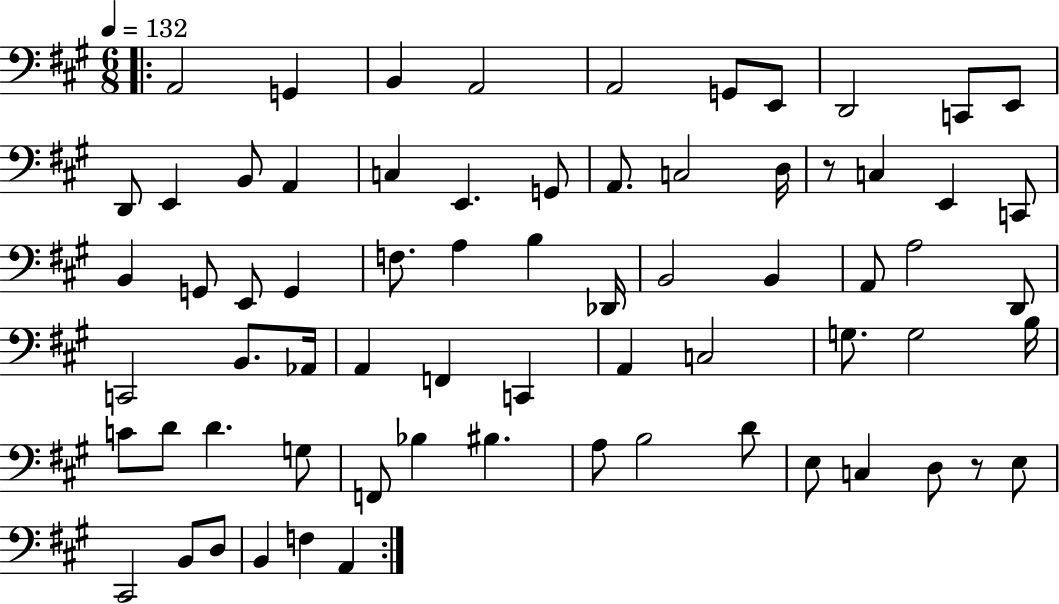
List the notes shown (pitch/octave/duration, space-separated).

A2/h G2/q B2/q A2/h A2/h G2/e E2/e D2/h C2/e E2/e D2/e E2/q B2/e A2/q C3/q E2/q. G2/e A2/e. C3/h D3/s R/e C3/q E2/q C2/e B2/q G2/e E2/e G2/q F3/e. A3/q B3/q Db2/s B2/h B2/q A2/e A3/h D2/e C2/h B2/e. Ab2/s A2/q F2/q C2/q A2/q C3/h G3/e. G3/h B3/s C4/e D4/e D4/q. G3/e F2/e Bb3/q B#3/q. A3/e B3/h D4/e E3/e C3/q D3/e R/e E3/e C#2/h B2/e D3/e B2/q F3/q A2/q